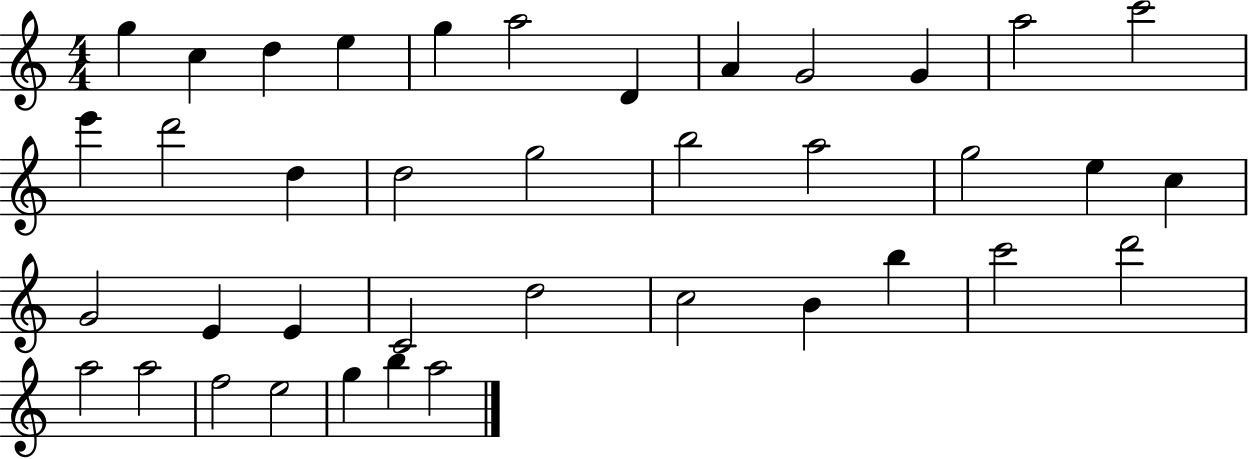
{
  \clef treble
  \numericTimeSignature
  \time 4/4
  \key c \major
  g''4 c''4 d''4 e''4 | g''4 a''2 d'4 | a'4 g'2 g'4 | a''2 c'''2 | \break e'''4 d'''2 d''4 | d''2 g''2 | b''2 a''2 | g''2 e''4 c''4 | \break g'2 e'4 e'4 | c'2 d''2 | c''2 b'4 b''4 | c'''2 d'''2 | \break a''2 a''2 | f''2 e''2 | g''4 b''4 a''2 | \bar "|."
}